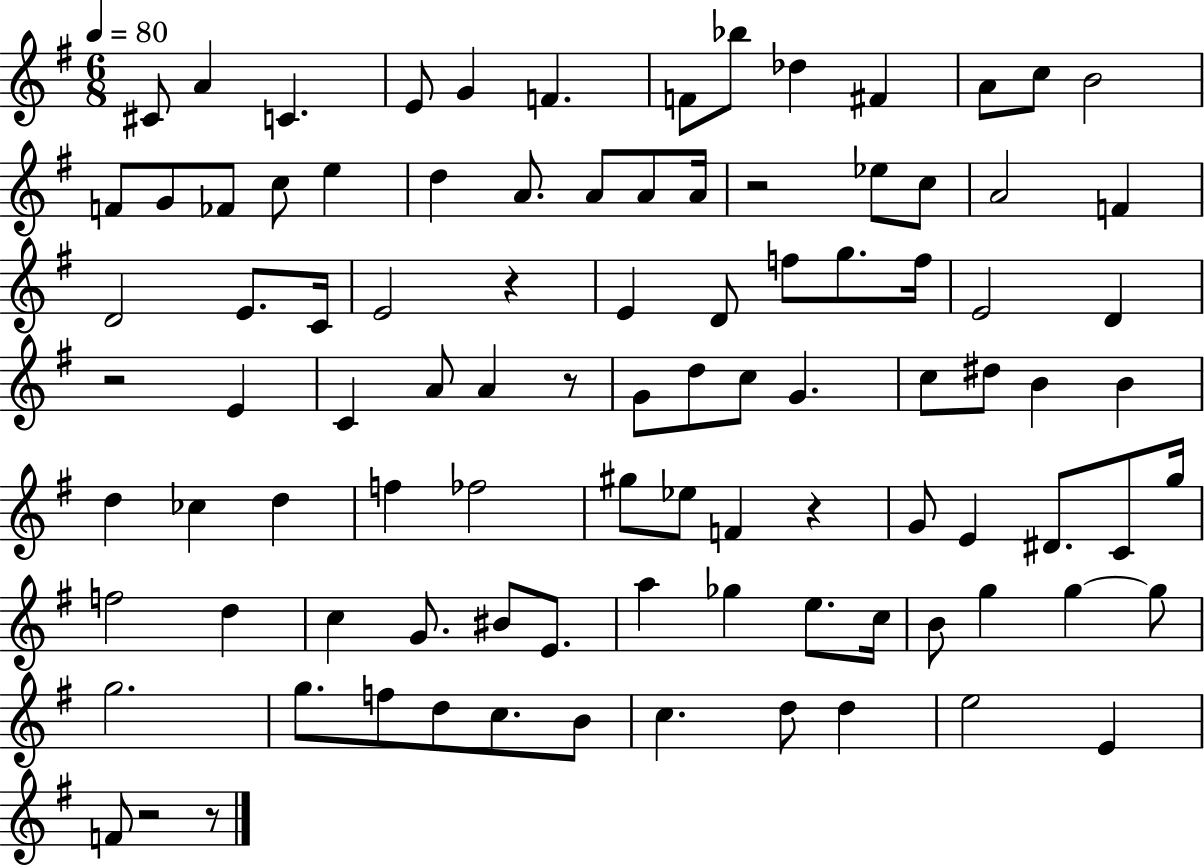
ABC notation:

X:1
T:
M:6/8
L:1/8
Q:1/4=80
K:G
^C A2 =C3 | E G2 =F3 | =F _b _d2 ^F2 | A c B4 |
=F G _F c e2 | d2 A3/2 A A A/2 | z4 _e c | A4 =F2 |
D4 E3/2 C/2 | E4 z2 | E2 D =f g3/2 =f/2 | E4 D2 |
z4 E2 | C2 A A2 z | G d c G3 | c ^d B2 B2 |
d2 _c2 d2 | =f2 _f4 | ^g _e =F2 z2 | G E2 ^D3/2 C g/2 |
=f4 d2 | c2 G3/2 ^B E3/2 | a2 _g2 e3/2 c/2 | B g2 g2- g |
g6 | g3/2 =f d c3/2 B | c3 d d2 | e4 E2 |
=F z4 z |]